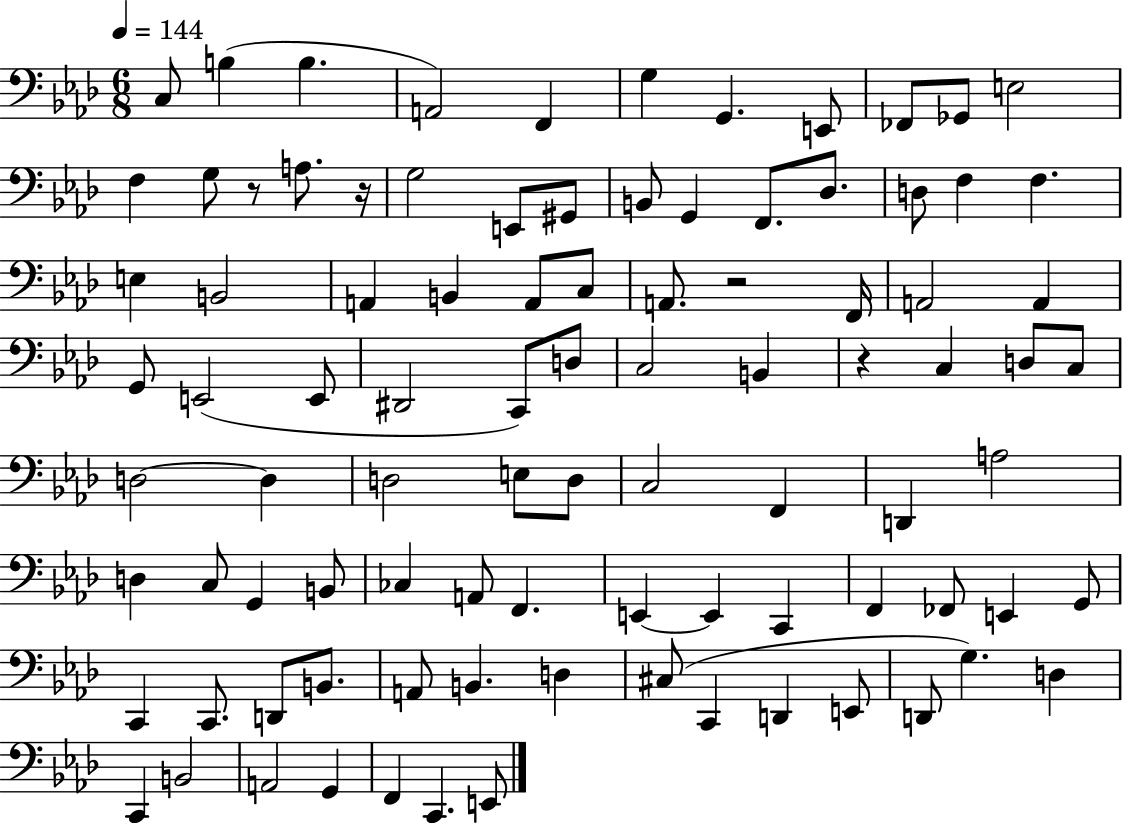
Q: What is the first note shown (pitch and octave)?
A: C3